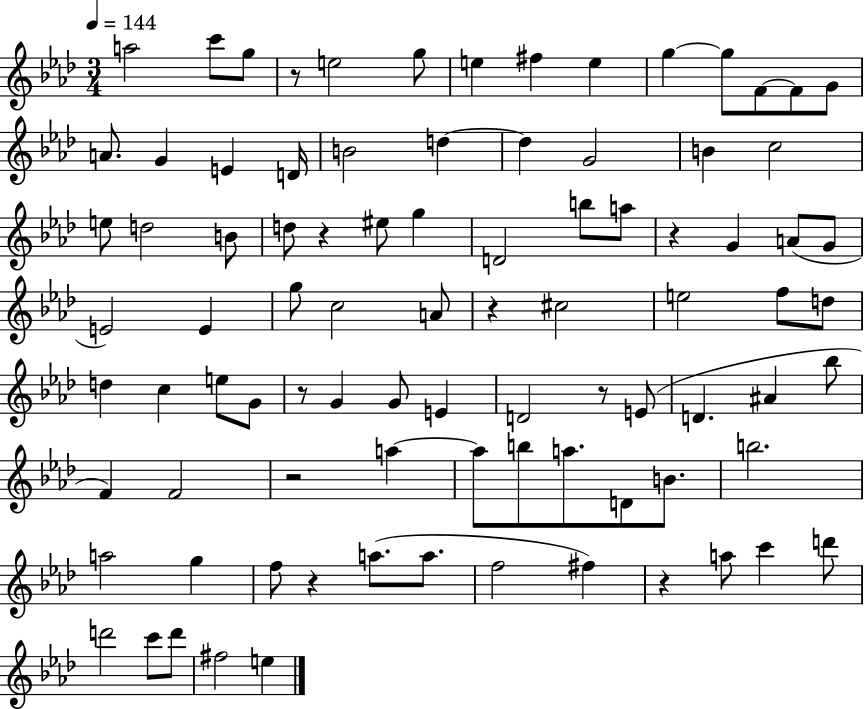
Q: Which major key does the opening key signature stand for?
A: Ab major